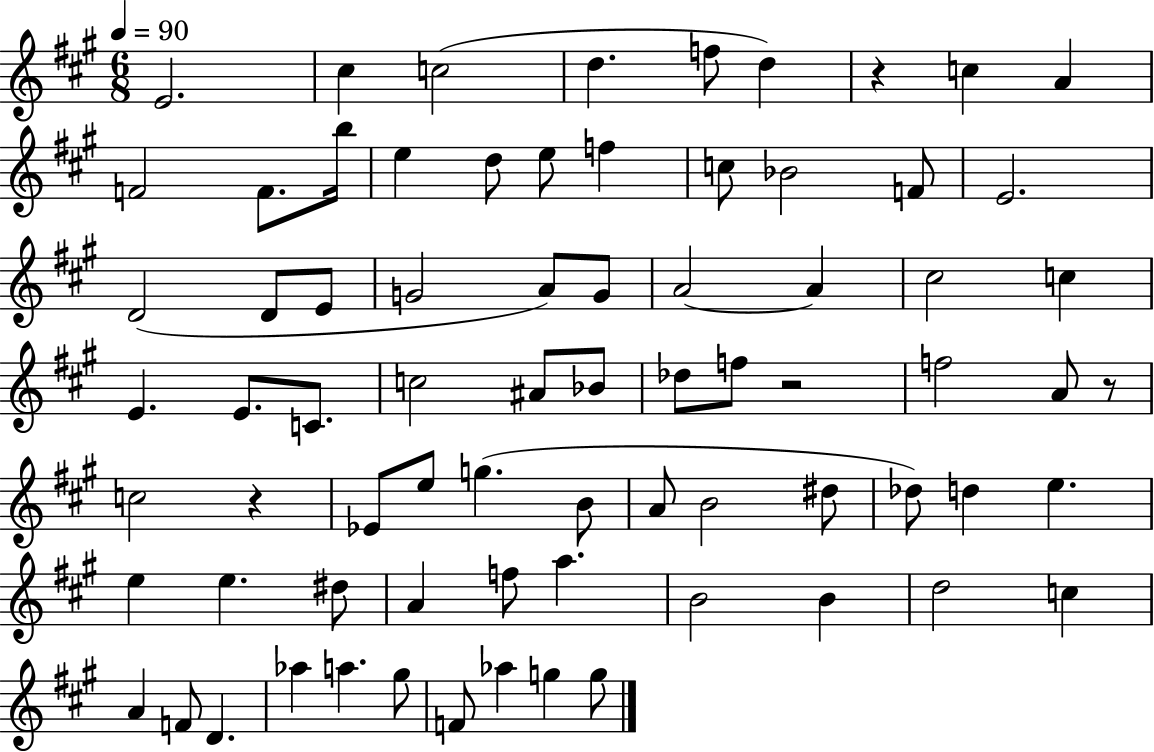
{
  \clef treble
  \numericTimeSignature
  \time 6/8
  \key a \major
  \tempo 4 = 90
  e'2. | cis''4 c''2( | d''4. f''8 d''4) | r4 c''4 a'4 | \break f'2 f'8. b''16 | e''4 d''8 e''8 f''4 | c''8 bes'2 f'8 | e'2. | \break d'2( d'8 e'8 | g'2 a'8) g'8 | a'2~ a'4 | cis''2 c''4 | \break e'4. e'8. c'8. | c''2 ais'8 bes'8 | des''8 f''8 r2 | f''2 a'8 r8 | \break c''2 r4 | ees'8 e''8 g''4.( b'8 | a'8 b'2 dis''8 | des''8) d''4 e''4. | \break e''4 e''4. dis''8 | a'4 f''8 a''4. | b'2 b'4 | d''2 c''4 | \break a'4 f'8 d'4. | aes''4 a''4. gis''8 | f'8 aes''4 g''4 g''8 | \bar "|."
}